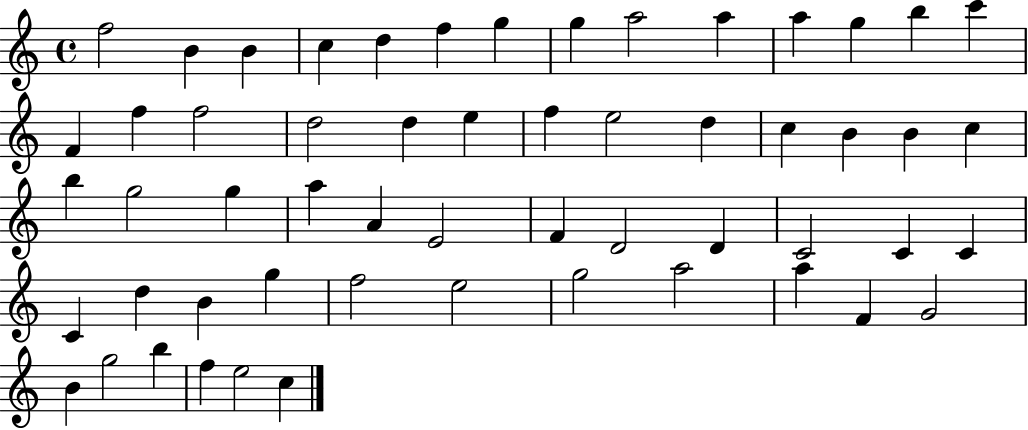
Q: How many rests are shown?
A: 0